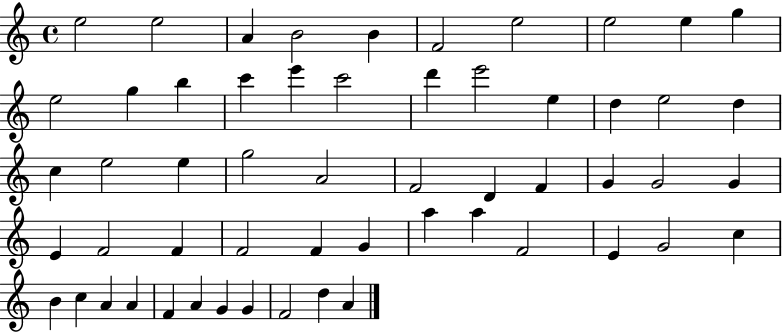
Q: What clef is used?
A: treble